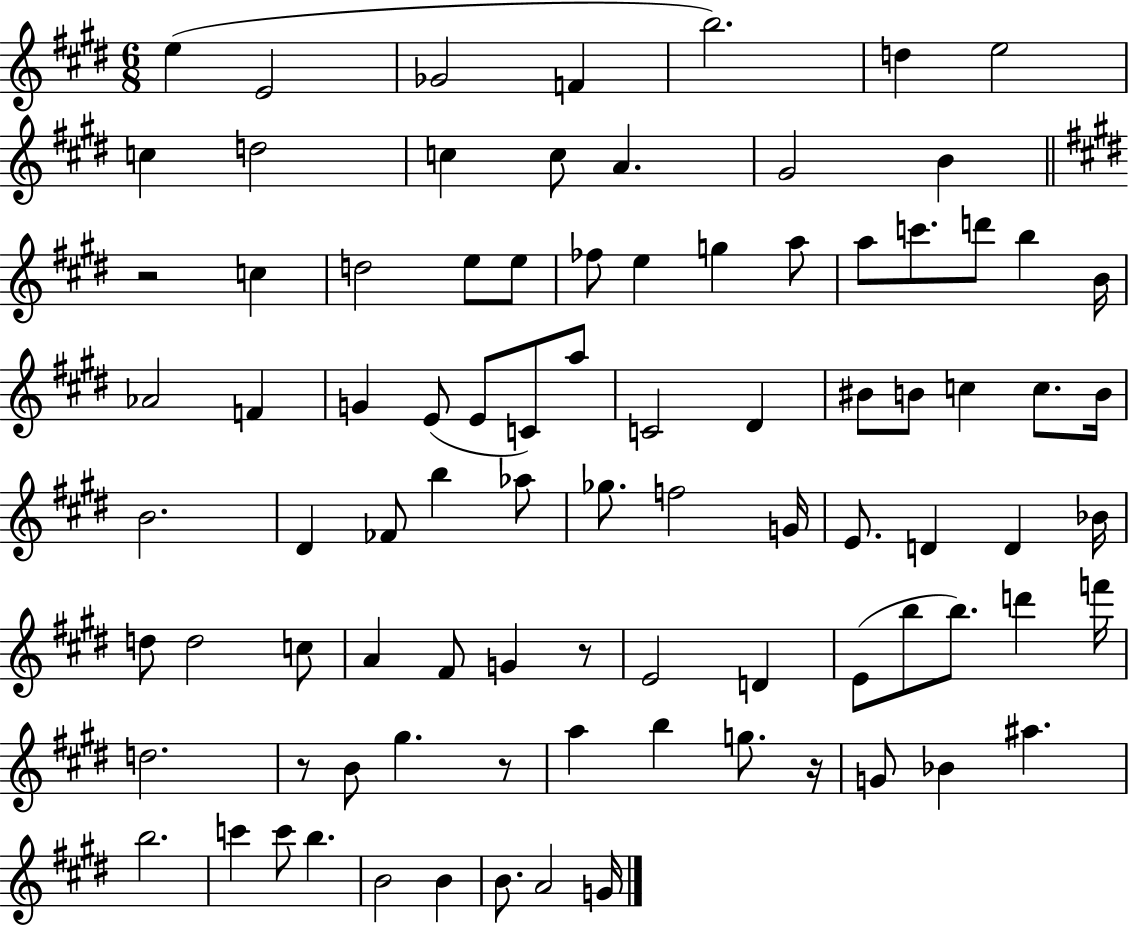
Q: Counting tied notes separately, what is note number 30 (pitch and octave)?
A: G4